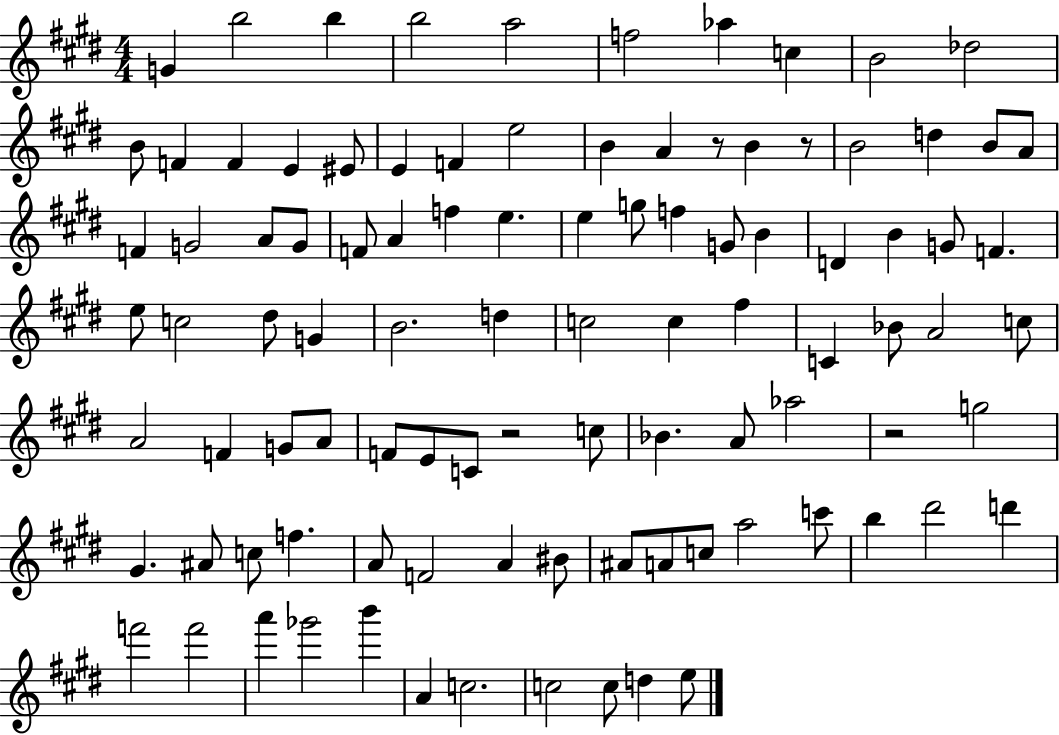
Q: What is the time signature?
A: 4/4